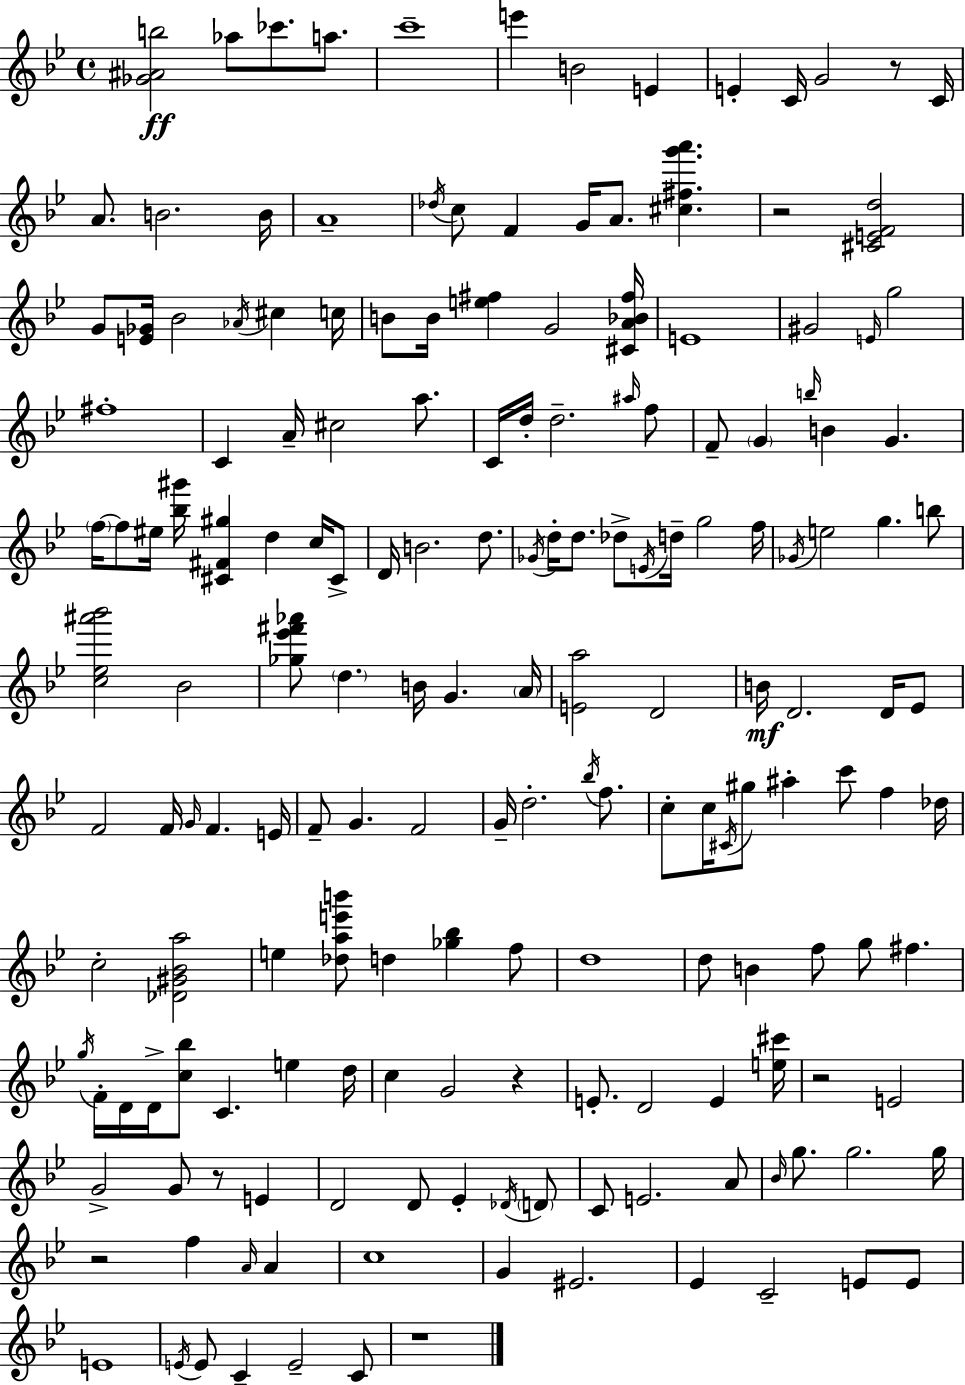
X:1
T:
M:C
L:1/8
K:Bb
!ff![_G^A=b]4 _a _c'3/2 =a3/2 | !tenuto!c'8 | =e'2 =B4 =E2 | .=E2 C/2 G4 z C/2 |
A3/2 =B6 =B/2 | !tenuto!A8 | {/_d/2} c F2 G/2 A3/2 [^c^fg'a']3 | z4 [^C=EFd]4 |
G [=E_G]/2 B4 {/_A/2} ^c2 =c/2 | =B =B/2 [=e^f]2 G4 [^CA_B^f]/2 | =E8 | ^G4 {=E/2} =g4 |
.^f8 | C2 !tenuto!A/2 ^c4 a3/2 | C/2 .d/2 !tenuto!d6 {^a/2} f | !tenuto!F G2 {=b/2} =B2 G3 |
f/2- f ^e/2 [b^g']/2 [^C^F^g]2 d2 =c/2 !accent!^C | D/2 =B6 d3/2 | {/_G/2} .d/2 d3/2 !accent!_d {/=E/2} !tenuto!=d/2 =g4 f/2 | {/_G/2} =e4 =g3 =b |
[ce^a'b']4 B4 | [_ge'^f'_a'] d3 =B/2 =G3 =A/2 | [=Ea]4 D4 | !mf!=B/2 D6 D/2 E |
F4 F/2 {G/2} F3 =E/2 | !tenuto!F G3 F4 | !tenuto!G/2 .d6 {/b/2} f3/2 | .c c/2 {/^C/2} ^g .^a2 =c' f2 _d/2 |
.c4 [_D^GBa]4 | =e2 [_da=e'=b'] =d2 [_g_b]2 f | d8 | d =B2 f g ^f3 |
{/g/2} .F/2 D/2 !accent!D/2 [cb] C3 =e2 d/2 | c2 G4 z2 | .=E3/2 D4 =E2 [=e^c']/2 | z4 =E4 |
!accent!G4 G z =E2 | D4 D .E2 {/_D/2} =D | C =E6 A | {B/2} g3/2 g6 g/2 |
z4 f2 {A/2} A2 | c8 | G2 ^E6 | E2 !tenuto!C4 =E =E |
=E8 | {/=E/2} =E !tenuto!C2 !tenuto!=E4 C | z8 |]